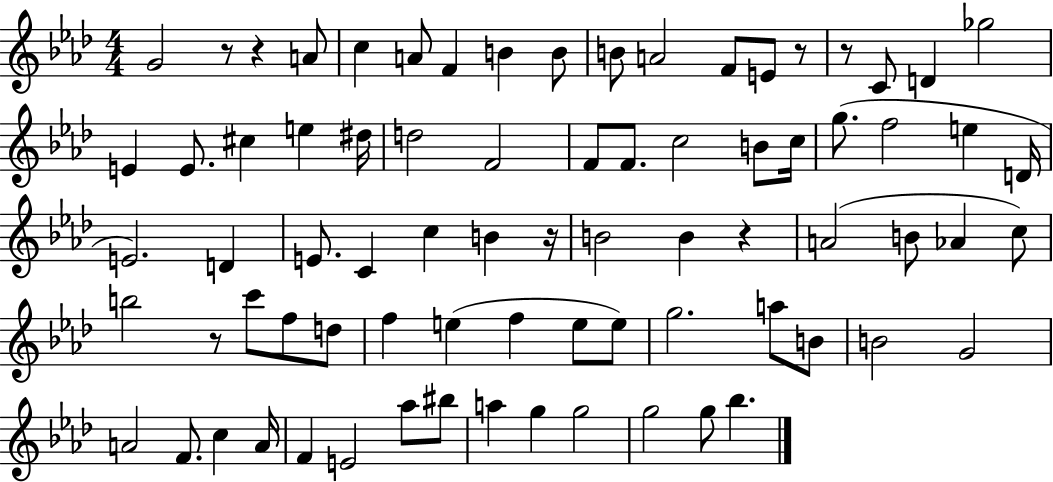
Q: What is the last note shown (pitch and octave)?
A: Bb5